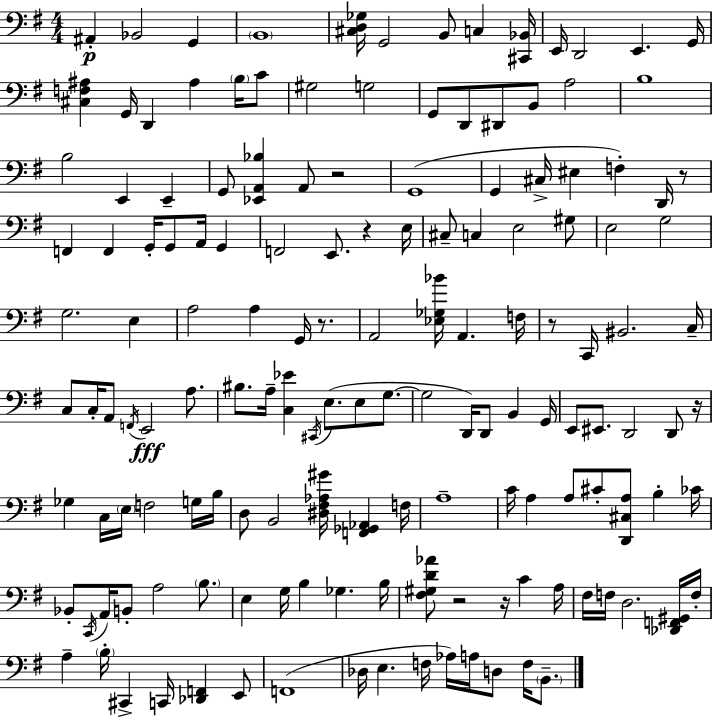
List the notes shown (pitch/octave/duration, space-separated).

A#2/q Bb2/h G2/q B2/w [C#3,D3,Gb3]/s G2/h B2/e C3/q [C#2,Bb2]/s E2/s D2/h E2/q. G2/s [C#3,F3,A#3]/q G2/s D2/q A#3/q B3/s C4/e G#3/h G3/h G2/e D2/e D#2/e B2/e A3/h B3/w B3/h E2/q E2/q G2/e [Eb2,A2,Bb3]/q A2/e R/h G2/w G2/q C#3/s E#3/q F3/q D2/s R/e F2/q F2/q G2/s G2/e A2/s G2/q F2/h E2/e. R/q E3/s C#3/e C3/q E3/h G#3/e E3/h G3/h G3/h. E3/q A3/h A3/q G2/s R/e. A2/h [Eb3,Gb3,Bb4]/s A2/q. F3/s R/e C2/s B#2/h. C3/s C3/e C3/s A2/e {F2/s} E2/h A3/e. B#3/e. A3/s [C3,Eb4]/q {C#2/s} E3/e. E3/e G3/e. G3/h D2/s D2/e B2/q G2/s E2/e E#2/e. D2/h D2/e R/s Gb3/q C3/s E3/s F3/h G3/s B3/s D3/e B2/h [D#3,F#3,Ab3,G#4]/s [F2,Gb2,Ab2]/q F3/s A3/w C4/s A3/q A3/e C#4/e [D2,C#3,A3]/e B3/q Cb4/s Bb2/e {C2/s} A2/s B2/e A3/h B3/e. E3/q G3/s B3/q Gb3/q. B3/s [F#3,G#3,D4,Ab4]/e R/h R/s C4/q A3/s F#3/s F3/s D3/h. [Db2,F2,G#2]/s F3/s A3/q B3/s C#2/q C2/s [Db2,F2]/q E2/e F2/w Db3/s E3/q. F3/s Ab3/s A3/s D3/e F3/s B2/e.